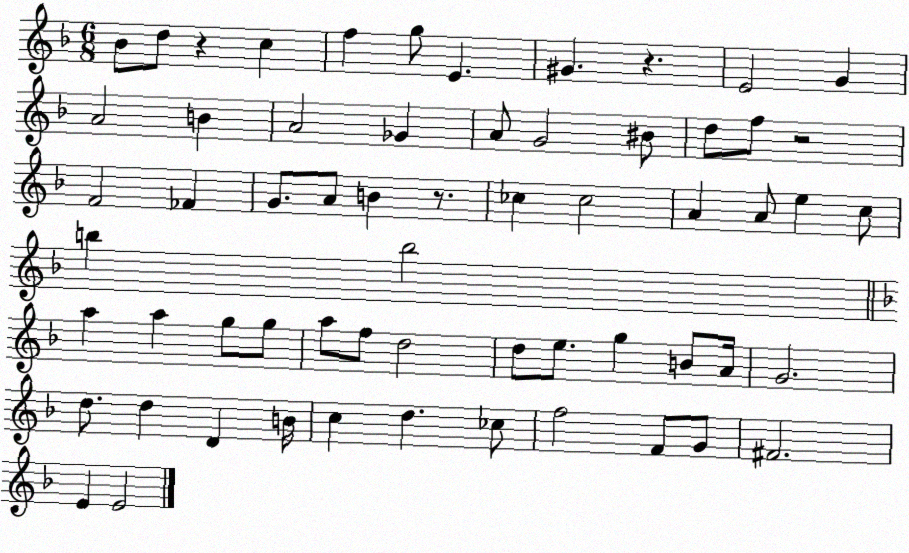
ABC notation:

X:1
T:
M:6/8
L:1/8
K:F
B d z2 c2 | f2 g E3 | ^G3 z3 | E4 G2 |
A4 =B2 | A4 _G2 | A G4 ^B | d f z4 |
F4 _F2 | G3/2 A =B2 z3/2 | _c2 _c4 | A2 A e2 c |
=b2 =b4 ||
K:F
a2 a2 g g | a f d4 | d e3/2 g2 =B A/2 | G6 |
d3/2 d2 D2 =B/2 | c2 d3 _c | f4 F G | ^F6 |
E2 E4 |]